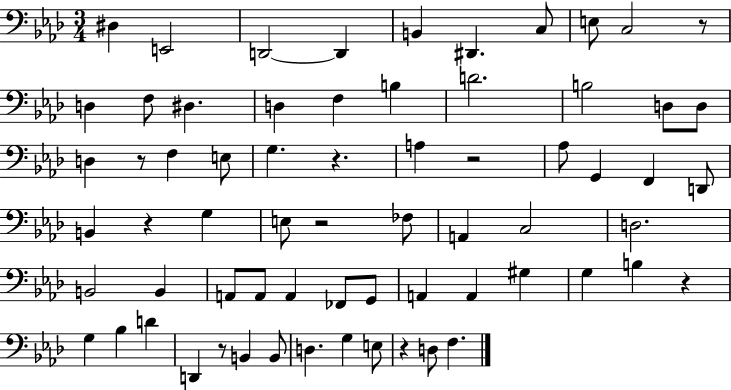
X:1
T:
M:3/4
L:1/8
K:Ab clef=bass
^D,2 =E,,4 | =D,,4- =D,,2 | =B,,2 ^D,,3 C, | =E, C,4 z |
=D,2 F, ^D,3 | =D,2 F,2 =B,2 | =D6 | =B,4 =D, =D, |
=D,2 z F,2 =E, | G,3 z3 | =A,2 z4 | A, G,,2 F,,2 =D,, |
=B,,2 z2 G,2 | =E, z4 _F, | =A,,2 C,4 | =D,6 |
=B,,4 =B,,2 | =A,, =A,, =A,,2 _F,, G,, | =A,,2 =A,,2 ^G,2 | G,2 =B,2 z2 |
G,2 B,2 =D2 | =D,,2 z =B,,2 =B,, | =D,3 G,2 =E, | z2 =D, F,3 |]